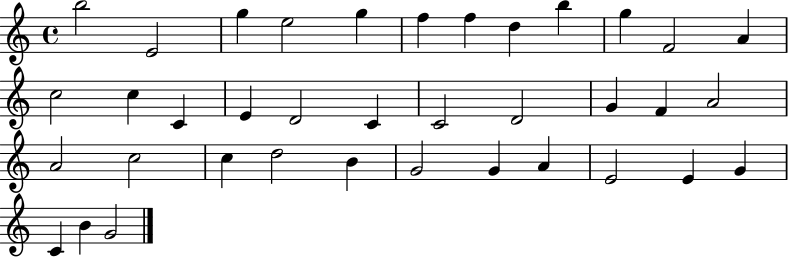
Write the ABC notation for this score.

X:1
T:
M:C
L:1/8
K:C
b4 E4 | g2 e4 g2 | f2 f2 d2 b2 | g2 F4 A2 |
c4 c2 C2 | E2 D4 C2 | C4 D4 | G2 F2 A4 |
A4 c4 | c2 d4 B2 | G4 G2 A2 | E4 E2 G2 |
C2 B2 G4 |]